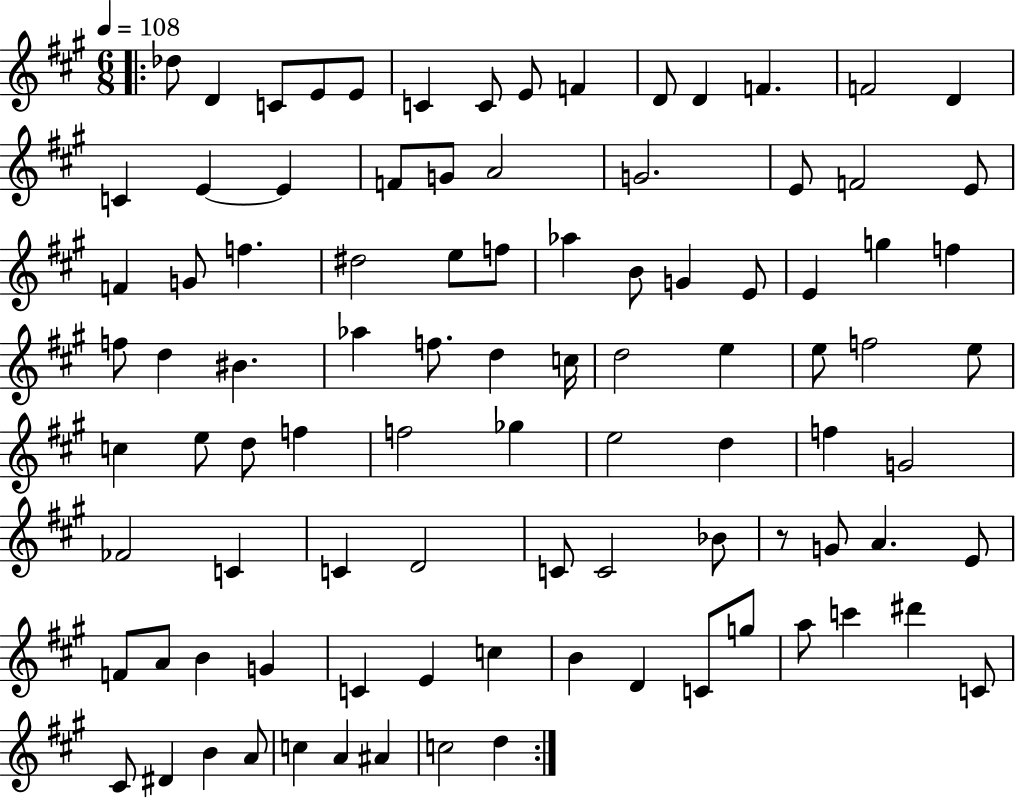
Db5/e D4/q C4/e E4/e E4/e C4/q C4/e E4/e F4/q D4/e D4/q F4/q. F4/h D4/q C4/q E4/q E4/q F4/e G4/e A4/h G4/h. E4/e F4/h E4/e F4/q G4/e F5/q. D#5/h E5/e F5/e Ab5/q B4/e G4/q E4/e E4/q G5/q F5/q F5/e D5/q B#4/q. Ab5/q F5/e. D5/q C5/s D5/h E5/q E5/e F5/h E5/e C5/q E5/e D5/e F5/q F5/h Gb5/q E5/h D5/q F5/q G4/h Fb4/h C4/q C4/q D4/h C4/e C4/h Bb4/e R/e G4/e A4/q. E4/e F4/e A4/e B4/q G4/q C4/q E4/q C5/q B4/q D4/q C4/e G5/e A5/e C6/q D#6/q C4/e C#4/e D#4/q B4/q A4/e C5/q A4/q A#4/q C5/h D5/q